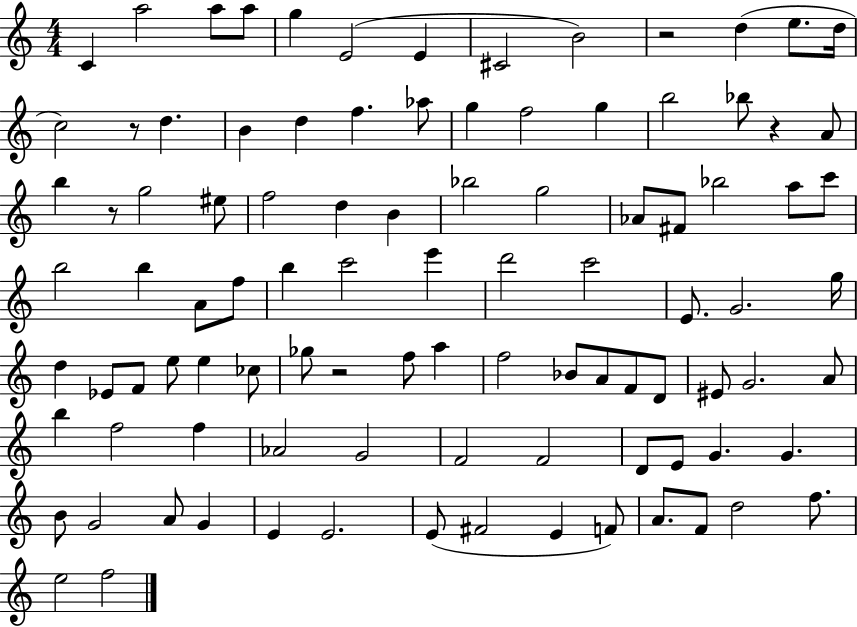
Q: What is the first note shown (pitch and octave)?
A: C4